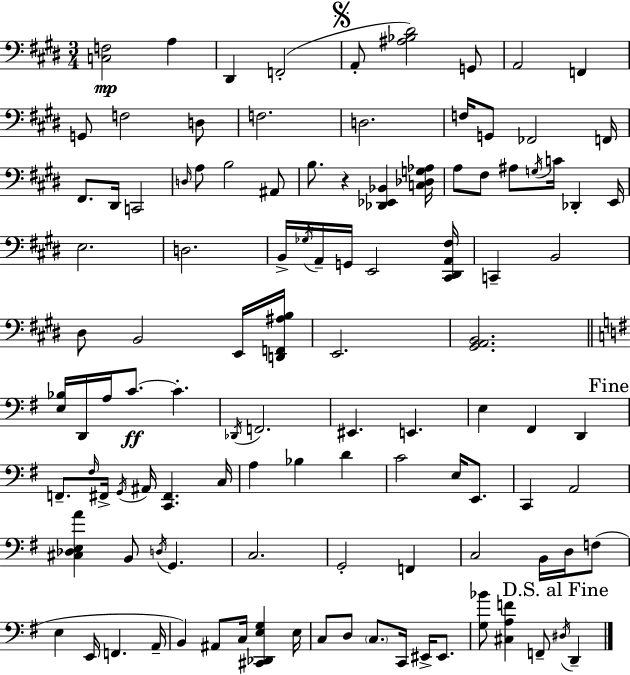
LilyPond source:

{
  \clef bass
  \numericTimeSignature
  \time 3/4
  \key e \major
  <c f>2\mp a4 | dis,4 f,2-.( | \mark \markup { \musicglyph "scripts.segno" } a,8-. <ais bes dis'>2) g,8 | a,2 f,4 | \break g,8 f2 d8 | f2. | d2. | f16 g,8 fes,2 f,16 | \break fis,8. dis,16 c,2 | \grace { d16 } a8 b2 ais,8 | b8. r4 <des, ees, bes,>4 <c des g aes>16 | a8 fis8 ais8 \acciaccatura { g16 } c'16 des,4-. e,16 | \break e2. | d2. | b,16-> \acciaccatura { ges16 } a,16-- g,16 e,2 <cis, dis, a, fis>16 | c,4-- b,2 | \break dis8 b,2 e,16 <d, f, ais b>16 | e,2. | <gis, a, b,>2. | \bar "||" \break \key g \major <e bes>16 d,16 a16 c'8.~\ff c'4.-. | \acciaccatura { des,16 } f,2. | eis,4. e,4. | e4 fis,4 d,4 | \break \once \override Score.RehearsalMark.break-visibility = #begin-of-line-invisible \once \override Score.RehearsalMark.self-alignment-X = #RIGHT \mark "Fine" f,8.-- \grace { fis16 } fis,16-> \acciaccatura { g,16 } ais,16 <c, fis,>4. c16 | a4 bes4 d'4 | c'2 e16 e,8. | c,4 a,2 | \break <cis des e a'>4 b,8 \acciaccatura { d16 } g,4. | c2. | g,2-. f,4 | c2 b,16 d16 f8( | \break e4 e,16 f,4. a,16-- | b,4) ais,8 c16 <cis, des, e g>4 e16 | c8 d8 \parenthesize c8. c,16 eis,16-> eis,8. | <g bes'>8 <cis a f'>4 f,8-- \acciaccatura { dis16 } d,4-- | \break \once \override Score.RehearsalMark.break-visibility = #begin-of-line-invisible \once \override Score.RehearsalMark.self-alignment-X = #RIGHT \mark "D.S. al Fine" \bar "|."
}